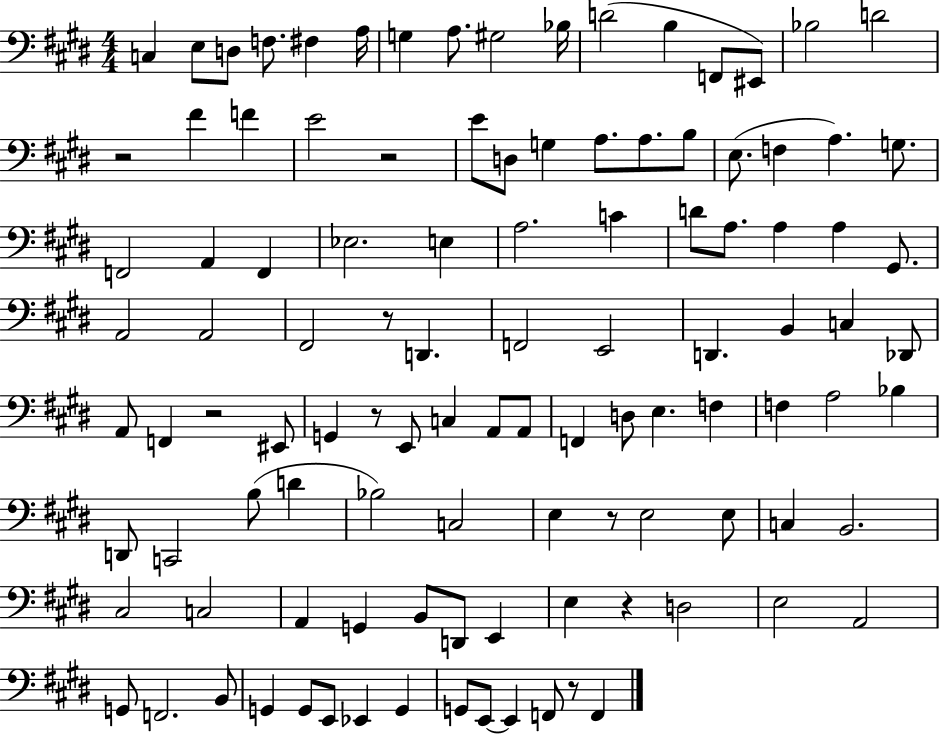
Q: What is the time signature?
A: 4/4